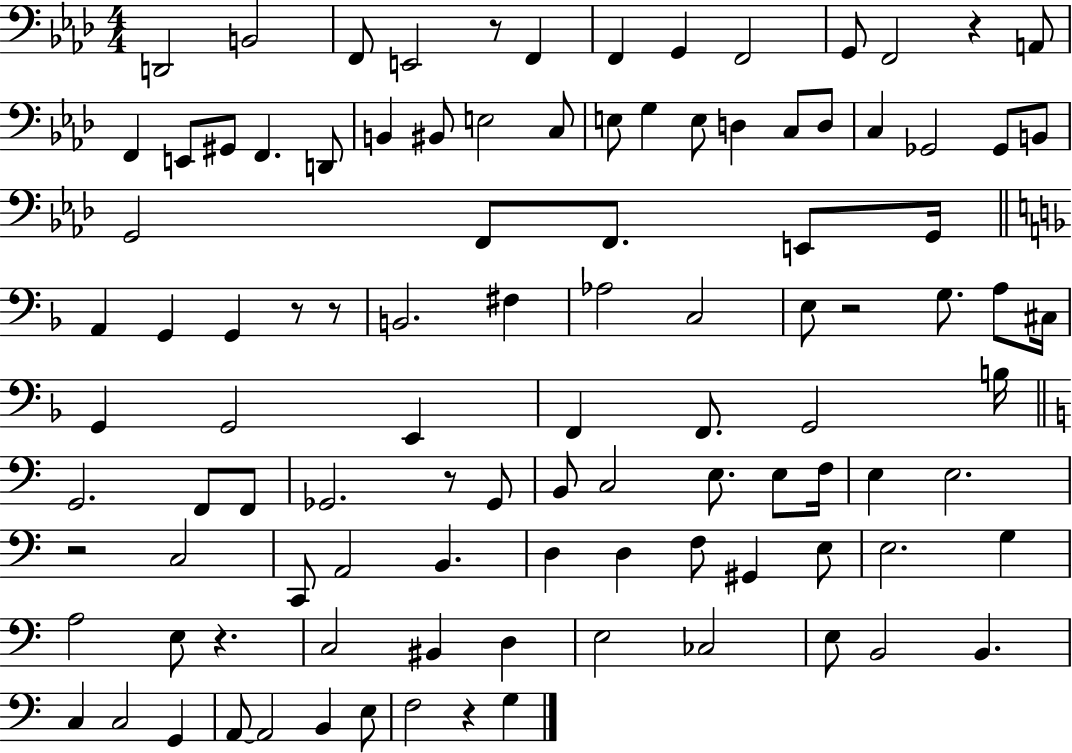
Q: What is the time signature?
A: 4/4